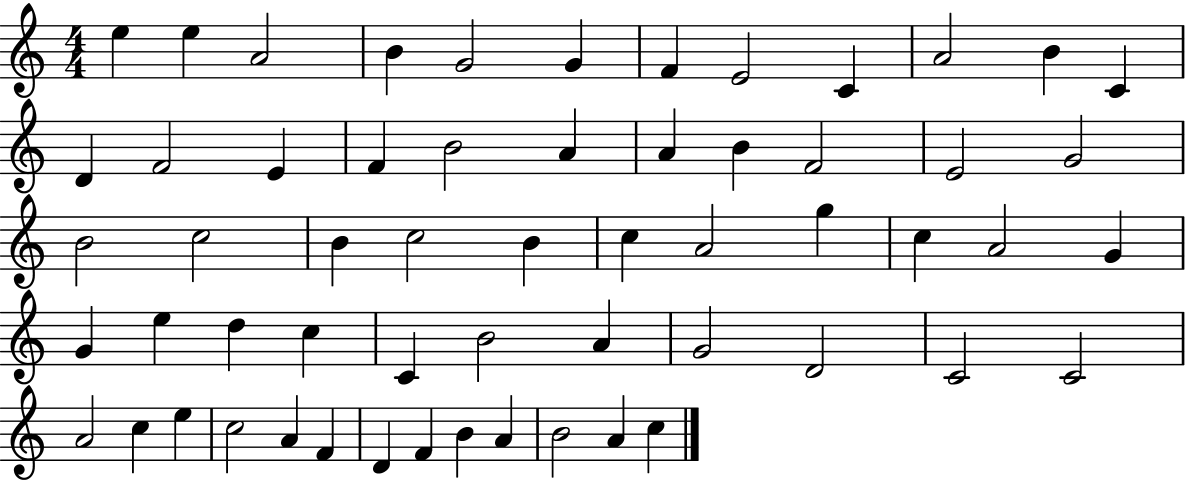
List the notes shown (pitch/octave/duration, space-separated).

E5/q E5/q A4/h B4/q G4/h G4/q F4/q E4/h C4/q A4/h B4/q C4/q D4/q F4/h E4/q F4/q B4/h A4/q A4/q B4/q F4/h E4/h G4/h B4/h C5/h B4/q C5/h B4/q C5/q A4/h G5/q C5/q A4/h G4/q G4/q E5/q D5/q C5/q C4/q B4/h A4/q G4/h D4/h C4/h C4/h A4/h C5/q E5/q C5/h A4/q F4/q D4/q F4/q B4/q A4/q B4/h A4/q C5/q